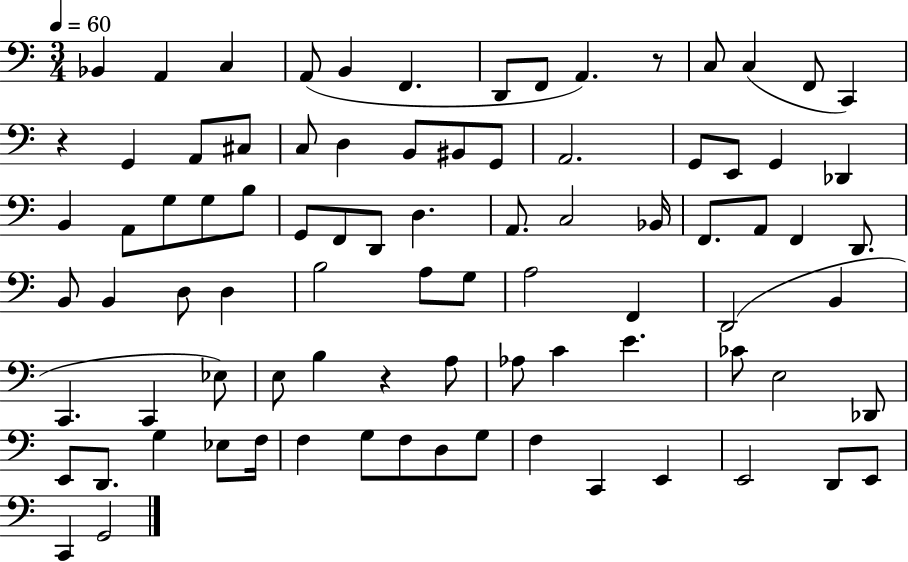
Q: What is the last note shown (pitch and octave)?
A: G2